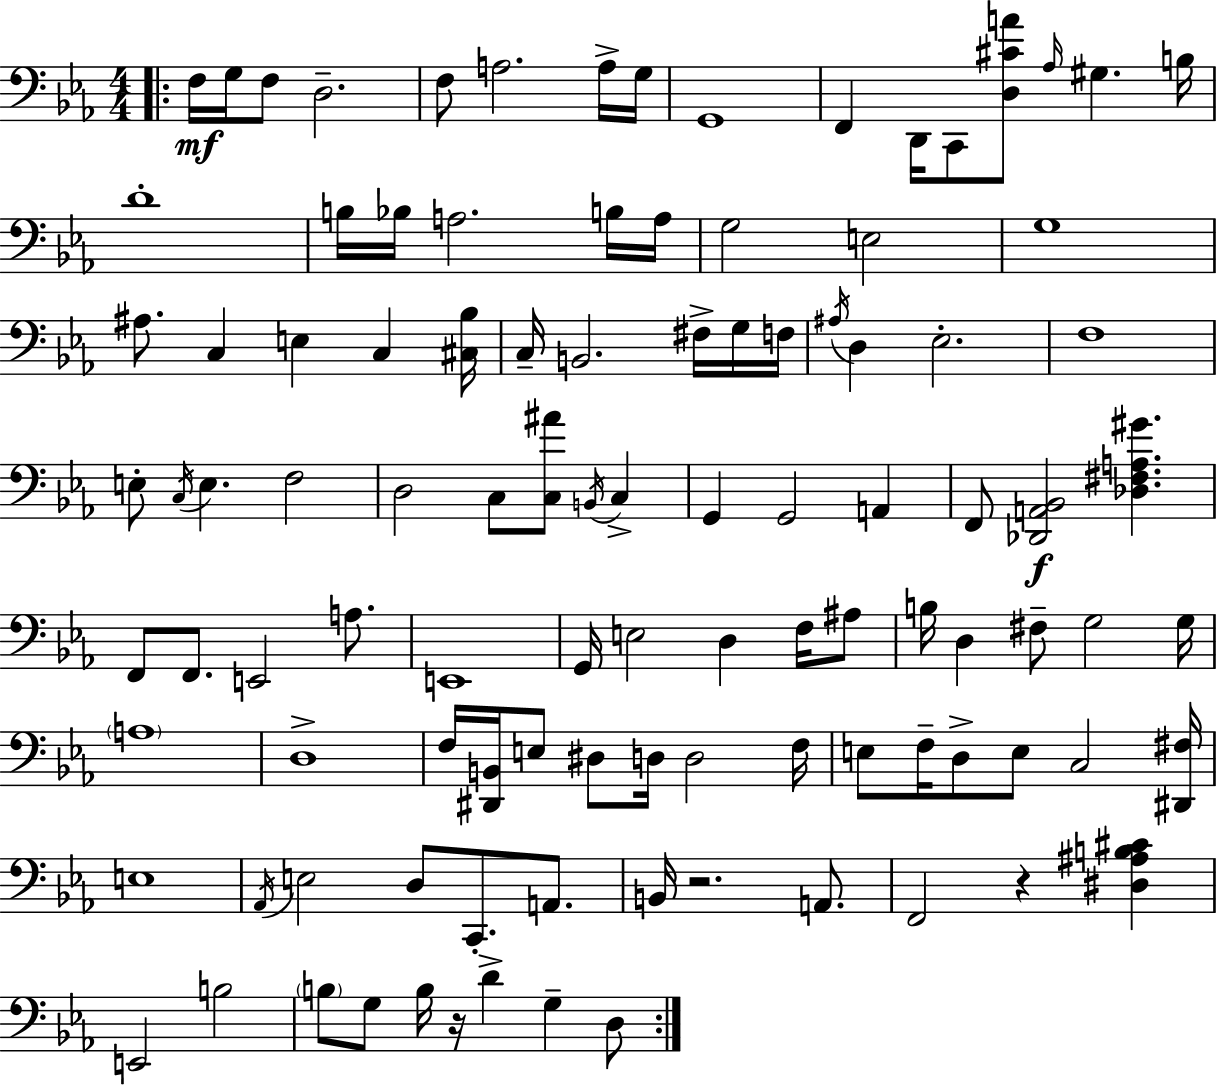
F3/s G3/s F3/e D3/h. F3/e A3/h. A3/s G3/s G2/w F2/q D2/s C2/e [D3,C#4,A4]/e {Ab3/s} G#3/q. B3/s D4/w B3/s Bb3/s A3/h. B3/s A3/s G3/h E3/h G3/w A#3/e. C3/q E3/q C3/q [C#3,Bb3]/s C3/s B2/h. F#3/s G3/s F3/s {A#3/s} D3/q Eb3/h. F3/w E3/e {C3/s} E3/q. F3/h D3/h C3/e [C3,A#4]/e {B2/s} C3/q G2/q G2/h A2/q F2/e [Db2,A2,Bb2]/h [Db3,F#3,A3,G#4]/q. F2/e F2/e. E2/h A3/e. E2/w G2/s E3/h D3/q F3/s A#3/e B3/s D3/q F#3/e G3/h G3/s A3/w D3/w F3/s [D#2,B2]/s E3/e D#3/e D3/s D3/h F3/s E3/e F3/s D3/e E3/e C3/h [D#2,F#3]/s E3/w {Ab2/s} E3/h D3/e C2/e. A2/e. B2/s R/h. A2/e. F2/h R/q [D#3,A#3,B3,C#4]/q E2/h B3/h B3/e G3/e B3/s R/s D4/q G3/q D3/e